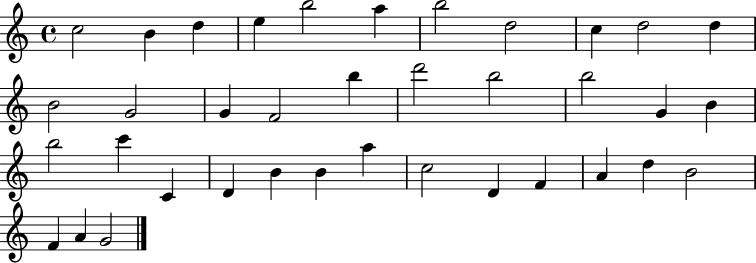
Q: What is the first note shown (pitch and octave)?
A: C5